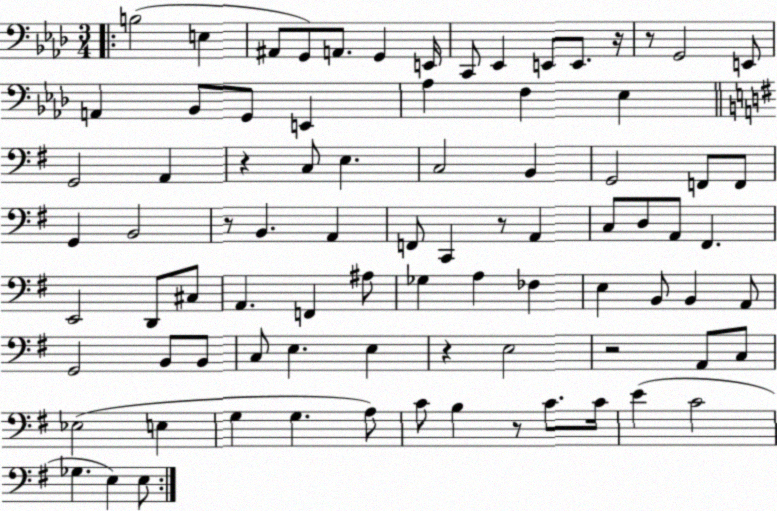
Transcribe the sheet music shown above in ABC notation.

X:1
T:
M:3/4
L:1/8
K:Ab clef=bass
|: (=B,4 =E,2 | ^A,, G,,) =A,,3/2 G,,2 =E,,/2 | C,, E,,2 =E,, =E,,3/2 z/2 | z G,,4 =E,, |
=A,,2 B,, G,, =E,,2 | A,2 F,2 E,2 ||
K:G clef=bass
G,,4 A,,2 | z2 C, E,3 | C,4 B,,2 | G,,4 =F,, =F,, |
G,,2 B,,4 | z B,,3 A,,2 | =F,, C,,2 z A,,2 | C, D, A,, F,,3 |
E,,4 D,, ^C, | A,,3 =F,,2 ^A, | _G,2 A,2 _F,2 | E,2 B,, B,,2 A,, |
G,,4 B,, B,, | C, E,3 E,2 | z2 E,4 | z4 A,, C, |
(_E,4 =E,2 | G,2 G,3 A,) | C B,2 z C3/2 C/2 | (E2 C4 |
_G,3 E,2) E, :|